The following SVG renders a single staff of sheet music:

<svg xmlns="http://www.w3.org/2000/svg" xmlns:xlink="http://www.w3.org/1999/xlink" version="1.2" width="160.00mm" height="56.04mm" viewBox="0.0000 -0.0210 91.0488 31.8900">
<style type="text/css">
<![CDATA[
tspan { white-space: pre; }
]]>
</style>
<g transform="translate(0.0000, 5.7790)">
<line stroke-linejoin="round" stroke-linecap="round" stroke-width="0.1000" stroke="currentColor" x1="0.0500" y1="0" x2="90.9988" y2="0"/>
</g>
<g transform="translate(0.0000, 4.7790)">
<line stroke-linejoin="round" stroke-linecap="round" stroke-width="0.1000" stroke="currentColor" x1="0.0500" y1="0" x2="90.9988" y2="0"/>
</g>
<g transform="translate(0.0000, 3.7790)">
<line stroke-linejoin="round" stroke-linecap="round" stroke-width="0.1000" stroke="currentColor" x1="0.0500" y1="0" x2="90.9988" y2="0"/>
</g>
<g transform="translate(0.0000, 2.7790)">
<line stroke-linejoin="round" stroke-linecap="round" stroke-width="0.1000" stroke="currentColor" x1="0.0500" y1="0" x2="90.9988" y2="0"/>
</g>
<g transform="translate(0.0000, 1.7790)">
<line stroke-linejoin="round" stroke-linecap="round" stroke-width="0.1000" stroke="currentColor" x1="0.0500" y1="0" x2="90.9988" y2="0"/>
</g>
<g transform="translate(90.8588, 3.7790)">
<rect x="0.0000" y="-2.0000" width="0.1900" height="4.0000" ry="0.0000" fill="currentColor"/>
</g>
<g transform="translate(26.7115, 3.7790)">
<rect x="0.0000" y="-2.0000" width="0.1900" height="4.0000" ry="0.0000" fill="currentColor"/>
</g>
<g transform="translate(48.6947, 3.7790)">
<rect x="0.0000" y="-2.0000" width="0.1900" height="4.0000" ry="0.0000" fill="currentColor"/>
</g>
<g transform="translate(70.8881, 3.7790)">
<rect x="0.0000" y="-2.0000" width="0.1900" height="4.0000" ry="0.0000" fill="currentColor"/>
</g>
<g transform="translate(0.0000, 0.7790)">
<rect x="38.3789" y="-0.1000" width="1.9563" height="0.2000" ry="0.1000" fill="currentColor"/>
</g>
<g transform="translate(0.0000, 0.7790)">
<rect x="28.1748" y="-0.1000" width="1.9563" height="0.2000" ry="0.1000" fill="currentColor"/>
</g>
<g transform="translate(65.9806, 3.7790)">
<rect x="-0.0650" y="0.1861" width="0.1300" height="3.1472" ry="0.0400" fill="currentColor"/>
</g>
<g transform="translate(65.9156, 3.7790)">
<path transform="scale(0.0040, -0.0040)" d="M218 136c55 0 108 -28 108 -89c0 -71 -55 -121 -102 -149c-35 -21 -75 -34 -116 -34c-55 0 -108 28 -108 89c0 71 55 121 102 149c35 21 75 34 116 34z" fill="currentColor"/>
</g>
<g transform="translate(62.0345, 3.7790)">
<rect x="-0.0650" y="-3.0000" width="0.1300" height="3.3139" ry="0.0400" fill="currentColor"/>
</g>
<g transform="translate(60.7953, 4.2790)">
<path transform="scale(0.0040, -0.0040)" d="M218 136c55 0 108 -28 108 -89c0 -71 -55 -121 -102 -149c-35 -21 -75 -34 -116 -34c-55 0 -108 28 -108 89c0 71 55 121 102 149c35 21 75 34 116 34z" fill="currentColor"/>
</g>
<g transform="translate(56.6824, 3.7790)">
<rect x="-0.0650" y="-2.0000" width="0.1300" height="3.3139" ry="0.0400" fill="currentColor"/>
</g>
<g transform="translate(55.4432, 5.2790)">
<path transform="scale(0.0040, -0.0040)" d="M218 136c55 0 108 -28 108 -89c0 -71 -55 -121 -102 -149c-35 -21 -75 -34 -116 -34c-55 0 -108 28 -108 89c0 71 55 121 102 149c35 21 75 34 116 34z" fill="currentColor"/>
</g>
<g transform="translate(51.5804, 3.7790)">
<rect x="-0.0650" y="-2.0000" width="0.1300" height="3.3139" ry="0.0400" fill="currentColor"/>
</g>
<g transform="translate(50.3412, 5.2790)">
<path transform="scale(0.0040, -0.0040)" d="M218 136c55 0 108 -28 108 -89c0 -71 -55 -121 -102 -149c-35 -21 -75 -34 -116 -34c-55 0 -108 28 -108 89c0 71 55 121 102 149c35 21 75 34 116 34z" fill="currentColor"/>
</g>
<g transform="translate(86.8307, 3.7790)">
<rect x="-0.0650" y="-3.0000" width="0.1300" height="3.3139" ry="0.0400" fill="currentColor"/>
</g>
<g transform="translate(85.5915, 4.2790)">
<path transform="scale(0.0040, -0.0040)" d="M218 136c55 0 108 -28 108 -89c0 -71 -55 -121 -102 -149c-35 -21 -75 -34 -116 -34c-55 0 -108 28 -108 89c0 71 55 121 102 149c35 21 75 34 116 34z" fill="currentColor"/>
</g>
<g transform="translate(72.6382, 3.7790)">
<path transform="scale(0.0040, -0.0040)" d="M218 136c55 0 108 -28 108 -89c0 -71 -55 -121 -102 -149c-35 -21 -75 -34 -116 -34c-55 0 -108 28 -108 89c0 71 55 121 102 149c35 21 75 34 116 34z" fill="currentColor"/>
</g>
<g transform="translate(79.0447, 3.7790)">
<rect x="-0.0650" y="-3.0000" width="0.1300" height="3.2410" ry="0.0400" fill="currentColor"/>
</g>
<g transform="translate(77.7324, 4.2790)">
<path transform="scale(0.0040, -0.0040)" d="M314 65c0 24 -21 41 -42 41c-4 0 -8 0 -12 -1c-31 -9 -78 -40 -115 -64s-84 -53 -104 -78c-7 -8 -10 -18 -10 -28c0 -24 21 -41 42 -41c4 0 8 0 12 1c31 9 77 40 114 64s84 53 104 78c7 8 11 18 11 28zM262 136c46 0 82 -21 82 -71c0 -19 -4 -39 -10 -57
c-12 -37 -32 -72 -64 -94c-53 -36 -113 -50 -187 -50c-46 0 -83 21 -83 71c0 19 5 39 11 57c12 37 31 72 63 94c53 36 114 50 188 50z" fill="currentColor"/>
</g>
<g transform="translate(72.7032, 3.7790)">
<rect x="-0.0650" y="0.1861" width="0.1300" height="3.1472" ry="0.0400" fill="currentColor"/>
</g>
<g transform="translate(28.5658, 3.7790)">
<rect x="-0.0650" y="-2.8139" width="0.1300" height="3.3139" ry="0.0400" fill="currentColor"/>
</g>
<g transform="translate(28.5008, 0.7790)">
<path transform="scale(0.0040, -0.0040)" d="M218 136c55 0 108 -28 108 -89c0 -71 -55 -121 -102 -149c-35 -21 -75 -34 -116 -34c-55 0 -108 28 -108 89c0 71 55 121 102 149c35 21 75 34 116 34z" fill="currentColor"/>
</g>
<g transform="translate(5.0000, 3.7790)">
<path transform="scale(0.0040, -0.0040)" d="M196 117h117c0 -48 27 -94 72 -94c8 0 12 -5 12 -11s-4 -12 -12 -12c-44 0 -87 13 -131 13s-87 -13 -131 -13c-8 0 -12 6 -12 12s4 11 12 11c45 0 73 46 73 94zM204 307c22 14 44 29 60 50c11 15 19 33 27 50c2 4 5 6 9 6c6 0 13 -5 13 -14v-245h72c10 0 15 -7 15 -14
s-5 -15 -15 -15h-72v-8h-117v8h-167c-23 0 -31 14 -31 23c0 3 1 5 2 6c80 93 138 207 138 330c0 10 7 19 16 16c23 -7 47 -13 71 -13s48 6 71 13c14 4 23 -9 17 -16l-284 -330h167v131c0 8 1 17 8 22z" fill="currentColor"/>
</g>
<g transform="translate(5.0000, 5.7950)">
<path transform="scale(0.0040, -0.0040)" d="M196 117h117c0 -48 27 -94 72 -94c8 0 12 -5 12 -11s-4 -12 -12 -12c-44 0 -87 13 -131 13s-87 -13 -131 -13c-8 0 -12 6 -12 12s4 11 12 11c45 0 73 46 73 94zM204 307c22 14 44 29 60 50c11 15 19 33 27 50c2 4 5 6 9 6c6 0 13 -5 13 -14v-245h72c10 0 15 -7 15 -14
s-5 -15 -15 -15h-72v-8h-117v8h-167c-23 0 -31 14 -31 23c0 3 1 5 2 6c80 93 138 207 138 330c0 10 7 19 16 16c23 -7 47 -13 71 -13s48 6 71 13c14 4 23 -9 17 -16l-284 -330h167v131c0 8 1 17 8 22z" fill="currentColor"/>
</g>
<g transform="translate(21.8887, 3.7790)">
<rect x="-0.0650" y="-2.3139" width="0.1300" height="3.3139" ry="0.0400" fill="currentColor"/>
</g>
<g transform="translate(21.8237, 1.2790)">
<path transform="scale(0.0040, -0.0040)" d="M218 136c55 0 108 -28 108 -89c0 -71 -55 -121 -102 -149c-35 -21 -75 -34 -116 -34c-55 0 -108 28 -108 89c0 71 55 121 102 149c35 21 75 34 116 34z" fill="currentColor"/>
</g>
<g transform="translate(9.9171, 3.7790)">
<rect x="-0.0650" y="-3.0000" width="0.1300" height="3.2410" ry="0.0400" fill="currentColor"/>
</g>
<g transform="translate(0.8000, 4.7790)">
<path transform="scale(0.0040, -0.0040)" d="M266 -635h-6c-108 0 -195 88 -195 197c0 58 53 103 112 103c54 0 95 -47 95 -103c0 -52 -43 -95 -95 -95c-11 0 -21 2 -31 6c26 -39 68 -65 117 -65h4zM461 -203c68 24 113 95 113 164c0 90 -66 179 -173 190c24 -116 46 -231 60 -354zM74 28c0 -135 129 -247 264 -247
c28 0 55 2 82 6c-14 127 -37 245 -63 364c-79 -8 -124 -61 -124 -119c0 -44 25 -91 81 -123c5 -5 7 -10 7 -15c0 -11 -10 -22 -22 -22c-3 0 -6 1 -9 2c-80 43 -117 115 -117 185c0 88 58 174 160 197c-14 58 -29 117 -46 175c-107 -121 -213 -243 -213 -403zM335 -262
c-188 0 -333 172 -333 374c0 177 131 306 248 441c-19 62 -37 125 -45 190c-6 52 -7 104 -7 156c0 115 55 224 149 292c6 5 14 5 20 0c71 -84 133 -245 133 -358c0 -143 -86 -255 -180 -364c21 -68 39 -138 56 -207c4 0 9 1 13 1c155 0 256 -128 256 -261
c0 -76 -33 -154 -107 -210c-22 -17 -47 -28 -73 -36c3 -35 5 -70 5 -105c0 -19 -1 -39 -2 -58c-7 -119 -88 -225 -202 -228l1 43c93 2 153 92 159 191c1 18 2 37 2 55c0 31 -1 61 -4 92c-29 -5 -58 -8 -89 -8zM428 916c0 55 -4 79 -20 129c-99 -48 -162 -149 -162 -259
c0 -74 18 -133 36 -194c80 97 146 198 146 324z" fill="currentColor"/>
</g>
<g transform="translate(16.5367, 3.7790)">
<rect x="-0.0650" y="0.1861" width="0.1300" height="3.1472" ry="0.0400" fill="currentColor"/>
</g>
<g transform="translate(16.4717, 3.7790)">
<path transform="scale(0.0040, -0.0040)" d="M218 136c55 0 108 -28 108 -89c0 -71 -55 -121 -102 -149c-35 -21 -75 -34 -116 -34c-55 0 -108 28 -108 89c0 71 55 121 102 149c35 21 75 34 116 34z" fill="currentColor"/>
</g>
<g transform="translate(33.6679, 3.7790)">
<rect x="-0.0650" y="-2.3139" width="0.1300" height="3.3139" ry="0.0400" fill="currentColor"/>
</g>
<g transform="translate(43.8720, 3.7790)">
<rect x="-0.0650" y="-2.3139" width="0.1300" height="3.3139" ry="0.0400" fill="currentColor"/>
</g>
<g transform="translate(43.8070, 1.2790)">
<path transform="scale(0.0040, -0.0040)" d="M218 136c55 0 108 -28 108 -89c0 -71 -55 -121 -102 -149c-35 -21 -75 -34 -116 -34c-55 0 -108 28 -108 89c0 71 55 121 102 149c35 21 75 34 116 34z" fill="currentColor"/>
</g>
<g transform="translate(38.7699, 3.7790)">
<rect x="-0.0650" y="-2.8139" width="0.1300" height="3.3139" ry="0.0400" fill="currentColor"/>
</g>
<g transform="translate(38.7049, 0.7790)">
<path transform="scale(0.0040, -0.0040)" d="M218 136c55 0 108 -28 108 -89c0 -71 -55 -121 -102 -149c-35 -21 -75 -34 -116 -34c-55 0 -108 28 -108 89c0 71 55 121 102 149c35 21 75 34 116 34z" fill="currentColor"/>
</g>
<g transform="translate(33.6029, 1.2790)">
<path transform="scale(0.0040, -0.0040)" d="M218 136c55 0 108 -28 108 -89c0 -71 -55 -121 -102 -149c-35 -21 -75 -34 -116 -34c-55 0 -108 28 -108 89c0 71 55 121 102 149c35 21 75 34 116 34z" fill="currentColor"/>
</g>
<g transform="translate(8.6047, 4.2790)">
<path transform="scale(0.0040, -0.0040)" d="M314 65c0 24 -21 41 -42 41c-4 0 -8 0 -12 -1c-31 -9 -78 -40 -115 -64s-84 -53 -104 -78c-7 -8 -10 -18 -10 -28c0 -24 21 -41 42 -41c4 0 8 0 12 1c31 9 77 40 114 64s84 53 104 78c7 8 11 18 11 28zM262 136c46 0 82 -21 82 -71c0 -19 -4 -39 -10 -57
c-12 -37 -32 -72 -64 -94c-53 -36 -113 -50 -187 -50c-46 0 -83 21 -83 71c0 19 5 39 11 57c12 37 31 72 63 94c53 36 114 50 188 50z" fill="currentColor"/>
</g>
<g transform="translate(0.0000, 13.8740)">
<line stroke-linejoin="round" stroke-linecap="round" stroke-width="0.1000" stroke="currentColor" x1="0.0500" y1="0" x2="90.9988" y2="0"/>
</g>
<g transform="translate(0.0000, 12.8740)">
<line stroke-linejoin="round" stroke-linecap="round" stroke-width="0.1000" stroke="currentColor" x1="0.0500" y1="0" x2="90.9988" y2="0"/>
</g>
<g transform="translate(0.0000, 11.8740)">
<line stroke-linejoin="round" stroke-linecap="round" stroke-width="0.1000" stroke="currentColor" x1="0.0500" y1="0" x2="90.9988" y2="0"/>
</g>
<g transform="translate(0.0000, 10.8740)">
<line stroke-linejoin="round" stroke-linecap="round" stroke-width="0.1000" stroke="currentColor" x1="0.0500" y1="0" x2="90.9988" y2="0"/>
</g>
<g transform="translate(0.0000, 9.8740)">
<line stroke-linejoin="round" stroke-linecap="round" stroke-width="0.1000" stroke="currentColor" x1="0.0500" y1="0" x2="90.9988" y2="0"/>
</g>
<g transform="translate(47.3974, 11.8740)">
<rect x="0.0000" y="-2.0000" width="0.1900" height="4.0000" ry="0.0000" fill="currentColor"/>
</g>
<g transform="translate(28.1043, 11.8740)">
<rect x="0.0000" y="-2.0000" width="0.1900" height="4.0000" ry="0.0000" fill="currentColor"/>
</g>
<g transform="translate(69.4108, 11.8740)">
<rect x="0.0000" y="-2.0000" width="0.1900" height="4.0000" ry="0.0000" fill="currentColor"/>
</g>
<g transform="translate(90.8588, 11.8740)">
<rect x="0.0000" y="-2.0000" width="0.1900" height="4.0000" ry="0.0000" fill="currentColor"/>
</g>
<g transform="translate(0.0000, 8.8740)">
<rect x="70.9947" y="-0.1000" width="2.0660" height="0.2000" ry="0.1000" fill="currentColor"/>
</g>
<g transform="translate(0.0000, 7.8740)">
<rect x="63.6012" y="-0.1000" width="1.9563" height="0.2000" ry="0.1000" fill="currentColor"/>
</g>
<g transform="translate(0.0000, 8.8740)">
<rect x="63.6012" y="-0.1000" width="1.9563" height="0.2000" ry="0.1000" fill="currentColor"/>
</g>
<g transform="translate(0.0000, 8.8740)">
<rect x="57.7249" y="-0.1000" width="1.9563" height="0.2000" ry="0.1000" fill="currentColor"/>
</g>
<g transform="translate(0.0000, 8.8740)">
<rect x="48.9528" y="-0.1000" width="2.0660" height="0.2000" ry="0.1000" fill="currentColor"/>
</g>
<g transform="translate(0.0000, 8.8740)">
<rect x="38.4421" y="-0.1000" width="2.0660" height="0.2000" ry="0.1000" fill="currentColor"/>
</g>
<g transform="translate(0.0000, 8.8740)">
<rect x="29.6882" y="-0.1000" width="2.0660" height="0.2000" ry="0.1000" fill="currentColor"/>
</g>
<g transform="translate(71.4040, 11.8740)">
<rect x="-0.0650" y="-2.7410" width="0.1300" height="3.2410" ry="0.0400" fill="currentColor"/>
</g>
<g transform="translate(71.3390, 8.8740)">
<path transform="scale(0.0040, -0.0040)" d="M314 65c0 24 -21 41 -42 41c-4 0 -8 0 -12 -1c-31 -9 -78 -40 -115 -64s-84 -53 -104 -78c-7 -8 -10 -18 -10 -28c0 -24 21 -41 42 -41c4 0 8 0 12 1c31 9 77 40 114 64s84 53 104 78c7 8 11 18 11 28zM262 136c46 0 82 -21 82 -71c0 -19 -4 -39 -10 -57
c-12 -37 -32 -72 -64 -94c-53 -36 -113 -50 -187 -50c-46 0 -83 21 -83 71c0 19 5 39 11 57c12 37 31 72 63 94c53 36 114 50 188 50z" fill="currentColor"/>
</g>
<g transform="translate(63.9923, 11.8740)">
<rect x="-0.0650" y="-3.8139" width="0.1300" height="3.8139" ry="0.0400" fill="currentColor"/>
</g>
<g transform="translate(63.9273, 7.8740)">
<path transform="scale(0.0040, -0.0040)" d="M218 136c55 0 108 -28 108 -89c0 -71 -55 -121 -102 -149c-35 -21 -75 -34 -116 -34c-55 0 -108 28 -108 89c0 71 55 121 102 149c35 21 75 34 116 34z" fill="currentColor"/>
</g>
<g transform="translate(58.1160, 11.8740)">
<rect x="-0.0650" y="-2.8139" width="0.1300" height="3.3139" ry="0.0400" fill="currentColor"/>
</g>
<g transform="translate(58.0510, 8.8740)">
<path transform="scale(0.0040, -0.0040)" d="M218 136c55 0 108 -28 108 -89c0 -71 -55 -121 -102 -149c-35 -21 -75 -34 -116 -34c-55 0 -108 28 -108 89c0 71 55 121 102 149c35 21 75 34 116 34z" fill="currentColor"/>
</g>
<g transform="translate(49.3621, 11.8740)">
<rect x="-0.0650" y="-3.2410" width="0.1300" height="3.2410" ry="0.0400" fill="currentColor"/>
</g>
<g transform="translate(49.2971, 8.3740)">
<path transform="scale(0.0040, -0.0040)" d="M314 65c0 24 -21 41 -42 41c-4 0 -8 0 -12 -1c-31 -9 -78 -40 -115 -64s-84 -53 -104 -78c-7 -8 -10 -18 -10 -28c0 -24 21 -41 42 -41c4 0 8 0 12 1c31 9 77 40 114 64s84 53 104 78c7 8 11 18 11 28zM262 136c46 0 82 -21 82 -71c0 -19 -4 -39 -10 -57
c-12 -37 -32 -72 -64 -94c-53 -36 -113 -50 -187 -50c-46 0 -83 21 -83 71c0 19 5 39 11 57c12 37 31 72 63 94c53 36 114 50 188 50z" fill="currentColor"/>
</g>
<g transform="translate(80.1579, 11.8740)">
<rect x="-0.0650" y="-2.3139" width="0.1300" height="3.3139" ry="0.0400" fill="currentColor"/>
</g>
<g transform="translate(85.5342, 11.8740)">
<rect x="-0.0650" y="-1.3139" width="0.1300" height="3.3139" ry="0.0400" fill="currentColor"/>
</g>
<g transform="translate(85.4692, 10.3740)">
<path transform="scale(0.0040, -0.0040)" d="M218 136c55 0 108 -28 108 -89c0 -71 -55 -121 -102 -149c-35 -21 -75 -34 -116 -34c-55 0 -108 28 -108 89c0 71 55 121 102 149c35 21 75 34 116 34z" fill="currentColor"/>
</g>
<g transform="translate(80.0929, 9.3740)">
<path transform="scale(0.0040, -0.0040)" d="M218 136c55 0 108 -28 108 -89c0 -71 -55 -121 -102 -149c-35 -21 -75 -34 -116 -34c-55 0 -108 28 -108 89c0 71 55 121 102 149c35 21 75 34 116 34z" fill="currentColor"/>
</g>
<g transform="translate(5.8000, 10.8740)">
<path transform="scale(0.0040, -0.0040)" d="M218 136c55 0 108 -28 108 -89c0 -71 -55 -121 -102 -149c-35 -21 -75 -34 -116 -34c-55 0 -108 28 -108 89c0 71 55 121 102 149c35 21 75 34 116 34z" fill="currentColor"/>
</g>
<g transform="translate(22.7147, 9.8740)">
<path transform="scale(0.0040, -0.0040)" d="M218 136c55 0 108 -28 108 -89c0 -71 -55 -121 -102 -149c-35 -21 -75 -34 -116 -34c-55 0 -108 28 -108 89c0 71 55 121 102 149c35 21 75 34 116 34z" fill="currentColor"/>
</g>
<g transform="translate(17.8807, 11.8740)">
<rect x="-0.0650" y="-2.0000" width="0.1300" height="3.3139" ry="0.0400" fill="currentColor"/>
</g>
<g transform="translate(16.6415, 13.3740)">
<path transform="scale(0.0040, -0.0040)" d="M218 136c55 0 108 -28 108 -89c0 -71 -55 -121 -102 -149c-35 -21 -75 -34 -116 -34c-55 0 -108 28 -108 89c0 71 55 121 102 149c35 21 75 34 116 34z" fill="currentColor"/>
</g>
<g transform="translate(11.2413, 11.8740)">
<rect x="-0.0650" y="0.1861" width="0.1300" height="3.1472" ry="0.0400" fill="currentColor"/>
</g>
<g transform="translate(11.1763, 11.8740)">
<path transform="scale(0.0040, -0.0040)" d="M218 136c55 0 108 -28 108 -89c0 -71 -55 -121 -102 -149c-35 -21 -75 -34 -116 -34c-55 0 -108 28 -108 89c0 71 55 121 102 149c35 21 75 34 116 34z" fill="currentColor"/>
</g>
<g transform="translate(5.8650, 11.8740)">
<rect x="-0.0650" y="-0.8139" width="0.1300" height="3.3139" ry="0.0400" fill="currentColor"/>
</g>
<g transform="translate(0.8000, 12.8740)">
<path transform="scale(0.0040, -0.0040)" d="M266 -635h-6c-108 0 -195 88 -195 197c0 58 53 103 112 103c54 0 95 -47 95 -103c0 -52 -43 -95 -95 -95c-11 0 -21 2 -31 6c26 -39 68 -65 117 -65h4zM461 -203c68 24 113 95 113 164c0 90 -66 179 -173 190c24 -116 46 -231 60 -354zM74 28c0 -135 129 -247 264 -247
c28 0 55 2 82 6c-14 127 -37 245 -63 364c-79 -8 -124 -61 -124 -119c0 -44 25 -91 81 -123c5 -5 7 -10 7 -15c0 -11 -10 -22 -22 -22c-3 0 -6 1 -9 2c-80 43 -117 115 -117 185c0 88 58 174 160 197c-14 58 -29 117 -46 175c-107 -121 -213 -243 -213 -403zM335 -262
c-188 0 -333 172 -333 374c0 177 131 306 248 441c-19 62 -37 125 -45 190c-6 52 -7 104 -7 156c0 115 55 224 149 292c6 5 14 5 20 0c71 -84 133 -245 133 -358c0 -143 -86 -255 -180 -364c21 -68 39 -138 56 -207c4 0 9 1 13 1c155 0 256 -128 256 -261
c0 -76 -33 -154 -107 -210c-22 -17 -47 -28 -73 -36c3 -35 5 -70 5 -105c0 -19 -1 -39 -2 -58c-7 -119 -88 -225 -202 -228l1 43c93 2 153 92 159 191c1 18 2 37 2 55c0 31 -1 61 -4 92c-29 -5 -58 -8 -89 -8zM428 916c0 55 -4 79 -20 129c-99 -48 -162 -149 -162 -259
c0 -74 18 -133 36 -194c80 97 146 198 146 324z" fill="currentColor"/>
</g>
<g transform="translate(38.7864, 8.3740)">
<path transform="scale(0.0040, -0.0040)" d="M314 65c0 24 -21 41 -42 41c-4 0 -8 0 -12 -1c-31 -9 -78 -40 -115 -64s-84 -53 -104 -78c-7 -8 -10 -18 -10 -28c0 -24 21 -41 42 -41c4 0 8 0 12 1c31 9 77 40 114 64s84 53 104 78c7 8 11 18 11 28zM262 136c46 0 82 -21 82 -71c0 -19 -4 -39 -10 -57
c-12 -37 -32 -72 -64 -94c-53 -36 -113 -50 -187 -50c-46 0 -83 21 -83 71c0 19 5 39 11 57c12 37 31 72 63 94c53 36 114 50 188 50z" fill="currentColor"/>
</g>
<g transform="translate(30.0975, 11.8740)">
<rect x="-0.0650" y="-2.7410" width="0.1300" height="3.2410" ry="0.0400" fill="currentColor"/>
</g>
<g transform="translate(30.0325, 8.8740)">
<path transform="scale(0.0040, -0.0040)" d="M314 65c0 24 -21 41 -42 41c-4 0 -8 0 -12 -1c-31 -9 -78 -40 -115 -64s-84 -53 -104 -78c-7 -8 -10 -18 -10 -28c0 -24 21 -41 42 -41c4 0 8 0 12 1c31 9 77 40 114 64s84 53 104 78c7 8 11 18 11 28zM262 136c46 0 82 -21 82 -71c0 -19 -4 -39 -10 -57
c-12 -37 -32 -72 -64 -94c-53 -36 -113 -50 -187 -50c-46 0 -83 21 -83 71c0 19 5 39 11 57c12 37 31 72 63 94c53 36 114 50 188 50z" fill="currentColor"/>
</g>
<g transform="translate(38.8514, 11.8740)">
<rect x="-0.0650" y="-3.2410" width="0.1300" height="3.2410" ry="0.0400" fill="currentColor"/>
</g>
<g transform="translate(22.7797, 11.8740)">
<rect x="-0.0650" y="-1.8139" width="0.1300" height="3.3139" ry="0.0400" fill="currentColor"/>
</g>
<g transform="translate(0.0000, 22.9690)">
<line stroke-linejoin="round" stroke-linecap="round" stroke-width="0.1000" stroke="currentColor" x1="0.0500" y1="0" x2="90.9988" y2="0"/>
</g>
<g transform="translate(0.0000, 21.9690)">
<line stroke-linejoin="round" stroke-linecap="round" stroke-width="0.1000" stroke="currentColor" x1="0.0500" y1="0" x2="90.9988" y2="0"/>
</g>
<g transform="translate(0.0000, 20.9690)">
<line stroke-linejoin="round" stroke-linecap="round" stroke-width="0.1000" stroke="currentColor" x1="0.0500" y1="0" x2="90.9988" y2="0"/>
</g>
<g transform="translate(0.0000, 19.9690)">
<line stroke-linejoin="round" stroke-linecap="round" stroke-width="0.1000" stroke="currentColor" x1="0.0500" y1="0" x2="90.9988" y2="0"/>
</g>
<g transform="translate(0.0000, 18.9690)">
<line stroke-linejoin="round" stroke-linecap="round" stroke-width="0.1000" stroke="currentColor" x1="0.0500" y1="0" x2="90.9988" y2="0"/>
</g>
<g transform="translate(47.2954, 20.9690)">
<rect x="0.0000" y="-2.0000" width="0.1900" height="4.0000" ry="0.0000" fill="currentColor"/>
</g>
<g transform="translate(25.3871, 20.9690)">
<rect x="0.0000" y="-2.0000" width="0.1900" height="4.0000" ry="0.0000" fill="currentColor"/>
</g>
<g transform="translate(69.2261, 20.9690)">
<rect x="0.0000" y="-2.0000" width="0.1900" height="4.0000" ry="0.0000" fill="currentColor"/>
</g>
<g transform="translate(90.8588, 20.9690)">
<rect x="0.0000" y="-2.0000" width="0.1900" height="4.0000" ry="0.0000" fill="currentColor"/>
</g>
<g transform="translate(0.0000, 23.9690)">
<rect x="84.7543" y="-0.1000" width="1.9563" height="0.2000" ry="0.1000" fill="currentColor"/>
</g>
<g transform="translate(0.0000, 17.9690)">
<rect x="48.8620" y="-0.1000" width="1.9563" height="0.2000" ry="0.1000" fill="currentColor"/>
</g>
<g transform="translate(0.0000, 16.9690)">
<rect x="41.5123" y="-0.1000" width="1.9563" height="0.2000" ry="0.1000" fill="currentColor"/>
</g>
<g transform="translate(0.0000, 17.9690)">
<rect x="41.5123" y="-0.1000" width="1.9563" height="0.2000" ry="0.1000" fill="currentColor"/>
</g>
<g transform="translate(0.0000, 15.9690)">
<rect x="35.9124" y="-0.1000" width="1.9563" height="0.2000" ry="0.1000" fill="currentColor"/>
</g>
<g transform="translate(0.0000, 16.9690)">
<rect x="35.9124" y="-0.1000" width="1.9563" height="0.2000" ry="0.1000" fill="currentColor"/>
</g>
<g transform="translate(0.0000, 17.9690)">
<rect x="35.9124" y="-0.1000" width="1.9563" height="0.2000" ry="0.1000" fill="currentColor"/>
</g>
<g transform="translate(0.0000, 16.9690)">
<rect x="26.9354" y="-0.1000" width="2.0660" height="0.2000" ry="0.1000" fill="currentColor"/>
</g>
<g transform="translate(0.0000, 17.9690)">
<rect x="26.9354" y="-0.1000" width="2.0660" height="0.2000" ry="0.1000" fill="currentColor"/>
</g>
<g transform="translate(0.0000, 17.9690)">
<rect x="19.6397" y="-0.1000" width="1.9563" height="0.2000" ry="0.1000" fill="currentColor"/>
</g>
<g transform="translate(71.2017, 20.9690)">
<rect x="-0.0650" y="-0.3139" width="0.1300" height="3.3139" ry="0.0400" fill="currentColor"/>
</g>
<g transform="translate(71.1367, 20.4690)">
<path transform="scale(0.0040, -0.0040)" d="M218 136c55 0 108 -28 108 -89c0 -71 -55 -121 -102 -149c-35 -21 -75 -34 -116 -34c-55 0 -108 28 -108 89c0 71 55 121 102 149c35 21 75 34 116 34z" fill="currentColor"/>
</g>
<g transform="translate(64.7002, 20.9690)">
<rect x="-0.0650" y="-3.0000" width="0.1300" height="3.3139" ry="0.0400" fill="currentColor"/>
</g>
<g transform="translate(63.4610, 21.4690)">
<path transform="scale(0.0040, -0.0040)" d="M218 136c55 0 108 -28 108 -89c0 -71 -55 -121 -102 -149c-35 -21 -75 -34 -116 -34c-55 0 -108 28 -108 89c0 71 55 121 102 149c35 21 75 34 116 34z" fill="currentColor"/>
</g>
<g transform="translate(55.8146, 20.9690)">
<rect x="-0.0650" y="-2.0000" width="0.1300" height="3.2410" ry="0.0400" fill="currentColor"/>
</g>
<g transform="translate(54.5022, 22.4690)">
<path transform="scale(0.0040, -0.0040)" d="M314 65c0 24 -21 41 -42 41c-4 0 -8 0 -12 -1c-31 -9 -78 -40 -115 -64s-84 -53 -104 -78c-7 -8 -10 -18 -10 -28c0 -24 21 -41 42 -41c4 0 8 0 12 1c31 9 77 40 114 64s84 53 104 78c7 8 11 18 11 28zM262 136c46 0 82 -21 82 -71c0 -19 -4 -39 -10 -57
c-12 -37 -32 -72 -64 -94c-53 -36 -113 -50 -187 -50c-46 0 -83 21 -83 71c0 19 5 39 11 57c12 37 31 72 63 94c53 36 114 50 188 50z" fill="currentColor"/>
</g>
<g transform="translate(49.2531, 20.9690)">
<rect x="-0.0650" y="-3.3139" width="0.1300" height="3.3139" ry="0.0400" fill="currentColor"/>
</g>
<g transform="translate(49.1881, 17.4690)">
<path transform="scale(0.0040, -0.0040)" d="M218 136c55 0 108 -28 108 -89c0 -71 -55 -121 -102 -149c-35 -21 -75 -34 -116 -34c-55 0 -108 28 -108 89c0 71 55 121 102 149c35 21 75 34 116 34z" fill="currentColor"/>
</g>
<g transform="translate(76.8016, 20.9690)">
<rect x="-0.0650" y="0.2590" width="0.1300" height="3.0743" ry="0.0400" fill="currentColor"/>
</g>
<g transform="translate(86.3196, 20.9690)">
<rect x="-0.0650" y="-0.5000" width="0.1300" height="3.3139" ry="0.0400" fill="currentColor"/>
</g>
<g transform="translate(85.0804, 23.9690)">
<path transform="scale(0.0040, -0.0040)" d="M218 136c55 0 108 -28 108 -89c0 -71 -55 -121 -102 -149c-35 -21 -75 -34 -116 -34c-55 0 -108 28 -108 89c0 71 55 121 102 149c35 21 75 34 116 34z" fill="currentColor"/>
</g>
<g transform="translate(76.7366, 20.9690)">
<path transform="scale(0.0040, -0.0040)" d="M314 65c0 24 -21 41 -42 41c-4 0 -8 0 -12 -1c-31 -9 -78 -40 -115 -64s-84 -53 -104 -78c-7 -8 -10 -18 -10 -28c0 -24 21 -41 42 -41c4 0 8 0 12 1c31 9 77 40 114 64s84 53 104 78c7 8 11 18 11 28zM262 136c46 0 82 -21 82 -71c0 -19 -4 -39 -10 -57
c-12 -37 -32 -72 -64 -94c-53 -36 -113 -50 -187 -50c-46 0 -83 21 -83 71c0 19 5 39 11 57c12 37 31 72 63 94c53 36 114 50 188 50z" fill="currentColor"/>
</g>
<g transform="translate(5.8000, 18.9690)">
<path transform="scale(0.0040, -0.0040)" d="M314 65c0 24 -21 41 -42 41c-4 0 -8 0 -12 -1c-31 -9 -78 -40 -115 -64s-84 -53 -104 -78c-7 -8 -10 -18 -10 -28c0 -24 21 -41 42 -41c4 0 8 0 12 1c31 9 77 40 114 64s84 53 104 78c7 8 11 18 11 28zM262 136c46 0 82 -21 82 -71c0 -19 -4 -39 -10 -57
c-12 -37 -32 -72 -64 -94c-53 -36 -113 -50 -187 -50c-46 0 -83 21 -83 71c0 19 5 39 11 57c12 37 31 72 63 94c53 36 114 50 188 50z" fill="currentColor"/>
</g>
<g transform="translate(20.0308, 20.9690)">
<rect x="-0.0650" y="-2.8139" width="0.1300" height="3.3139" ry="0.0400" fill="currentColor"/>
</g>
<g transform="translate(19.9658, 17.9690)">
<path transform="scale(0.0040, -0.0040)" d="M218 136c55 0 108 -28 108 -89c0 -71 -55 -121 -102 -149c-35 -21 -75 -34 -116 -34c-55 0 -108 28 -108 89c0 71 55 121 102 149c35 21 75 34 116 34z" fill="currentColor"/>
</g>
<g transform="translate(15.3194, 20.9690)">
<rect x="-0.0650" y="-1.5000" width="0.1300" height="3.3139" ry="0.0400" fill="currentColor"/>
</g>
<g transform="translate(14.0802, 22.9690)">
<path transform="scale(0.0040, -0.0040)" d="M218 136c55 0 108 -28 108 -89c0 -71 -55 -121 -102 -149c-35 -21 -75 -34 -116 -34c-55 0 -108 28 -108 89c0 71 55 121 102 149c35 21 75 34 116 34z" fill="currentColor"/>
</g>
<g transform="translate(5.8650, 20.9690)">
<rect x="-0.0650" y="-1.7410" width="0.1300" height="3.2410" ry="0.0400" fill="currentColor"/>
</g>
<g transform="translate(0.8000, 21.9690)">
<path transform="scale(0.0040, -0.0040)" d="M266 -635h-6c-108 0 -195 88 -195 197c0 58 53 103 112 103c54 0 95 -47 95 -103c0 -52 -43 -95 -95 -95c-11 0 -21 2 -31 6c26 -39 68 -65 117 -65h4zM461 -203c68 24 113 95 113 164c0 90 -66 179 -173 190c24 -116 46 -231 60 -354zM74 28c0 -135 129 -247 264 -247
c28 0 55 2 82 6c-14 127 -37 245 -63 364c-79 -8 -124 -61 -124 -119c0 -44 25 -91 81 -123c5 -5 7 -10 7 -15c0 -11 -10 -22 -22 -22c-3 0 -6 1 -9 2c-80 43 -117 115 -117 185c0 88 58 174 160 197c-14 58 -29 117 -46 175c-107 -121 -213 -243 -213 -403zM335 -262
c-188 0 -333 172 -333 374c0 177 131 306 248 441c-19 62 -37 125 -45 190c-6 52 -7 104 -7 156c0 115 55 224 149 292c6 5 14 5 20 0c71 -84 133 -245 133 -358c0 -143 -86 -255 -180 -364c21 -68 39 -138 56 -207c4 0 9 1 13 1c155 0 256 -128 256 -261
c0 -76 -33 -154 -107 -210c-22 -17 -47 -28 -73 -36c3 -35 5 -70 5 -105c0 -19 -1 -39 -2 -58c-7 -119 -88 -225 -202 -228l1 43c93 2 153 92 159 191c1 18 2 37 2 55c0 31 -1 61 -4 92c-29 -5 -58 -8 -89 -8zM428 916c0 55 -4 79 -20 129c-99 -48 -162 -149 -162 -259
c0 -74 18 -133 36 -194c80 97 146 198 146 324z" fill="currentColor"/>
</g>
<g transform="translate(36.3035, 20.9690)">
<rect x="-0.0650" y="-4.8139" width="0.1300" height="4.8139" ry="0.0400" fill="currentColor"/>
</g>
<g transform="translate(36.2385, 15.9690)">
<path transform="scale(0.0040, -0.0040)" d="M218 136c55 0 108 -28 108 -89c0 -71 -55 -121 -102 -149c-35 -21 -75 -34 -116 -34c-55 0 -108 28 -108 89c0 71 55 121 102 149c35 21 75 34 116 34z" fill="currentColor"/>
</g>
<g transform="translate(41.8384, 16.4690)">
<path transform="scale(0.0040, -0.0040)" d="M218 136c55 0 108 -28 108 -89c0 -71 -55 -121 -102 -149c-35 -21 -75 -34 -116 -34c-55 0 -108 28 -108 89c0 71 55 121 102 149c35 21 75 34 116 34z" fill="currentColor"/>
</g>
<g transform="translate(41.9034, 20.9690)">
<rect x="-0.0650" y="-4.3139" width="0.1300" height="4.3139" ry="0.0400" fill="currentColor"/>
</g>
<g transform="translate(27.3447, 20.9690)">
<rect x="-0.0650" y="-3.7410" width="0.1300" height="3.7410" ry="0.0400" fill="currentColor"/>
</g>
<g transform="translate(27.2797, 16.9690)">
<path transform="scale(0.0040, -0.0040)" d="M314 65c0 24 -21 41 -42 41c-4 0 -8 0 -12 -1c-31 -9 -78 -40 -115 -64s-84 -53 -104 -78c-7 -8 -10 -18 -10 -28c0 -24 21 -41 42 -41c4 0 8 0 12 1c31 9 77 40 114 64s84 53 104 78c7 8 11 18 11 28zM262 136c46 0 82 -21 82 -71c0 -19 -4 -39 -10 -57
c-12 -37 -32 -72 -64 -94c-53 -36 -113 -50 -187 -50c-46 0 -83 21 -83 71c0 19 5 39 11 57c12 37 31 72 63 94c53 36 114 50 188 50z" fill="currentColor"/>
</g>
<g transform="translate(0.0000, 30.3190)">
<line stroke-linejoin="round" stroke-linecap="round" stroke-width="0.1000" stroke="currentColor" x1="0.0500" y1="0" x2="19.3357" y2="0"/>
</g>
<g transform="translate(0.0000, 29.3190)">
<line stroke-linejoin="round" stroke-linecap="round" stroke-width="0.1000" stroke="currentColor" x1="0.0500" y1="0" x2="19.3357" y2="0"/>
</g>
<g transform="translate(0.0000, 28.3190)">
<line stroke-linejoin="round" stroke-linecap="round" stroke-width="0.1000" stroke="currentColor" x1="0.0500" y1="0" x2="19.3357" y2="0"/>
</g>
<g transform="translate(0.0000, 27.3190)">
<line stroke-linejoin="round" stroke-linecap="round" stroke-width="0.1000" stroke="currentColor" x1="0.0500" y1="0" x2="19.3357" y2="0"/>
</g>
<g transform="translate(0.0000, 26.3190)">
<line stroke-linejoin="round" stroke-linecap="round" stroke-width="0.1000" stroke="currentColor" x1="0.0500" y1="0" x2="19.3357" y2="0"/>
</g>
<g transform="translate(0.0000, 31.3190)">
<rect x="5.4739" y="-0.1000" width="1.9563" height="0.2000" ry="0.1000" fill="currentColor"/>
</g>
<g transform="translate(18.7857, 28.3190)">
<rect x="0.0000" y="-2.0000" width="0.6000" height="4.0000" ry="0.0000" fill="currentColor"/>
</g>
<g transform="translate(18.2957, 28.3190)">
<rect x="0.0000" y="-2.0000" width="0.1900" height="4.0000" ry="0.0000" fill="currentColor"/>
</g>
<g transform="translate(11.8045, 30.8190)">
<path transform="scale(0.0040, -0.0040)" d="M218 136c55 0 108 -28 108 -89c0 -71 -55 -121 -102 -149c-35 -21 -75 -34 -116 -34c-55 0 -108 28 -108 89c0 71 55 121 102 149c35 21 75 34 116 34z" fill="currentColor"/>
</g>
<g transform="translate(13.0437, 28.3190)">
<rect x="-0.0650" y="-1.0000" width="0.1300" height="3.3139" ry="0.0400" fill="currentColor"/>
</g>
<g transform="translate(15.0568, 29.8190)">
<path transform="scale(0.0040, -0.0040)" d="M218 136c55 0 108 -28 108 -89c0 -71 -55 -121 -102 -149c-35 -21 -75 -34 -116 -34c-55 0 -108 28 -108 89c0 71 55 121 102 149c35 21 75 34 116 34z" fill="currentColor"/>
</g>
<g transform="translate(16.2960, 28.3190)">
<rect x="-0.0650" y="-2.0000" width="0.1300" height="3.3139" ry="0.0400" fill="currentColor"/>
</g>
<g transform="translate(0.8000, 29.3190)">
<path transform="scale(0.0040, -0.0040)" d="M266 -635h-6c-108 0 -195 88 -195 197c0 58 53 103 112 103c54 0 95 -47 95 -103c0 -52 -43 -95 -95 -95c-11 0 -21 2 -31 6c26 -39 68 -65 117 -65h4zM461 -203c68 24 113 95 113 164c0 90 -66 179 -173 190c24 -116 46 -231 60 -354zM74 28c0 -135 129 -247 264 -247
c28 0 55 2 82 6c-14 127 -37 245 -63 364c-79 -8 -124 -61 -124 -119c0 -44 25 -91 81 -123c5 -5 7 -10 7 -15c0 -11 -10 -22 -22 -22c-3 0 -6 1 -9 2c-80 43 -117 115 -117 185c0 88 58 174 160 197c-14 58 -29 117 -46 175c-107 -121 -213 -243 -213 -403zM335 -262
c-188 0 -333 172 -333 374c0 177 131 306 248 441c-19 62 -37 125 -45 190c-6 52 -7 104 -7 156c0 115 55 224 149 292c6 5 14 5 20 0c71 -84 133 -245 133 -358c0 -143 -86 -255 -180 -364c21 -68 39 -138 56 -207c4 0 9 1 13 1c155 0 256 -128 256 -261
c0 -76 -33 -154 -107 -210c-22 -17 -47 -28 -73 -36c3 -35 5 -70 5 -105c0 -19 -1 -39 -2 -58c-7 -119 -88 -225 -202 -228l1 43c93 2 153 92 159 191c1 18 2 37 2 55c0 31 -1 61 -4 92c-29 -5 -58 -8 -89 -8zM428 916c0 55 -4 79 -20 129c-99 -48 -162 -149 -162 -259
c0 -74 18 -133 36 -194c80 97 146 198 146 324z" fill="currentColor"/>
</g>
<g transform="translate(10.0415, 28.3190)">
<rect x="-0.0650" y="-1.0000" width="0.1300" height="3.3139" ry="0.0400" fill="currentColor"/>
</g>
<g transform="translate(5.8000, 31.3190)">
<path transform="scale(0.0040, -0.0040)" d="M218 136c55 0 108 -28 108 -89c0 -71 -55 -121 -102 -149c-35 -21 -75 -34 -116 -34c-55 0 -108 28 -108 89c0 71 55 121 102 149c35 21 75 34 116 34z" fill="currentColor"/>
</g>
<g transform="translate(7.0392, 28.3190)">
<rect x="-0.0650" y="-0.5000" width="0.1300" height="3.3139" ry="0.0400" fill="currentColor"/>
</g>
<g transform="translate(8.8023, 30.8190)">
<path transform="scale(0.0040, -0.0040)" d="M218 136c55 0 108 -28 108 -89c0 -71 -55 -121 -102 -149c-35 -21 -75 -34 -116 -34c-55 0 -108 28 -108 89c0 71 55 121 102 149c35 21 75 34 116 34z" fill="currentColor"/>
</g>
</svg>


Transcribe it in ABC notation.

X:1
T:
M:4/4
L:1/8
K:C
A4 B2 g2 | a2 g2 a2 g2 | F2 F2 A2 B2 | B2 A4 A2 |
d2 B2 F2 f2 | a4 b4 | b4 a2 c'2 | a4 g2 e2 |
f4 E2 a2 | c'4 e'2 d'2 | b2 F4 A2 | c2 B4 C2 |
C2 D2 D2 F2 |]